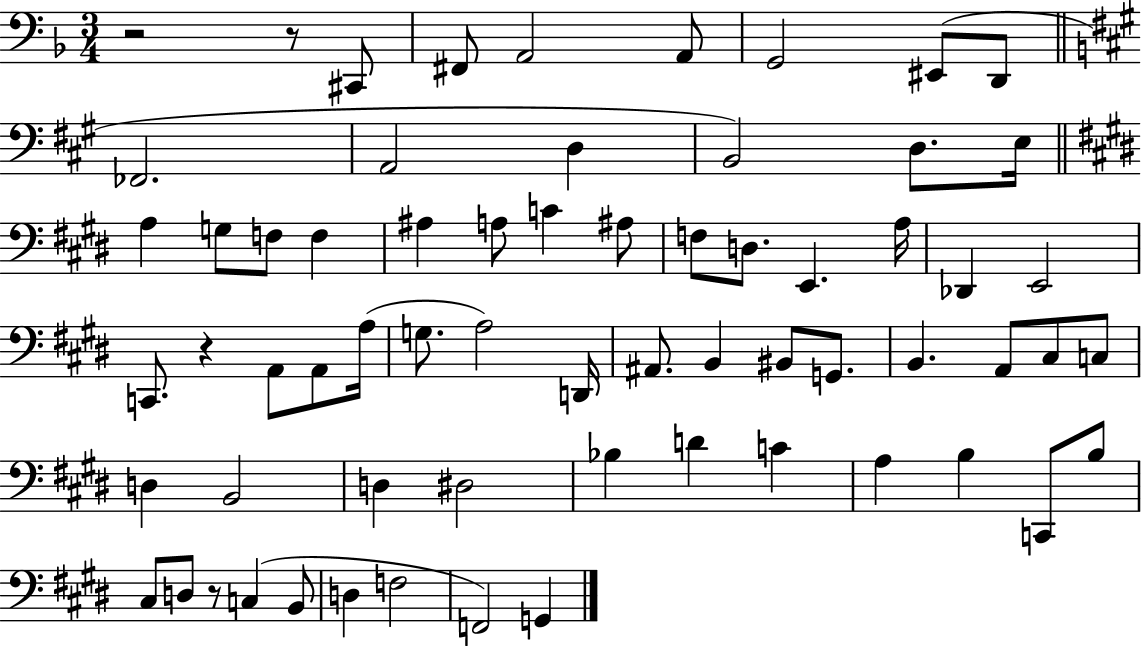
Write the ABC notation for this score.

X:1
T:
M:3/4
L:1/8
K:F clef=bass
z4 z ^C,, | ^F,, A,,4 A,, | G,,4 (^E,, D,, ||
K:A clef=bass
_F,,6 | A,,4 D,2 | B,,4) D,3/2 E,/2 ||
K:E clef=bass
A,2 =G, =F, =F,2 | ^A,2 =A, =C2 ^A, | =F, =D,3/2 E,,3 A,/2 | _D,,2 E,,4 |
=C,,3/2 z2 A,, A,, (A,/2 | =G,3/2 A,4) =D,,/2 | ^A,,3/2 B,,2 ^B,, =G,,3/2 | B,,3 A,, C, =C, |
=D,2 B,,4 | =D,2 ^D,4 | _B,2 =D2 =C2 | A,2 B,2 =C,, B, |
C, =D, z (=C,2 B,, | =D,2 =F,4 | =F,,4) =G,,2 |]